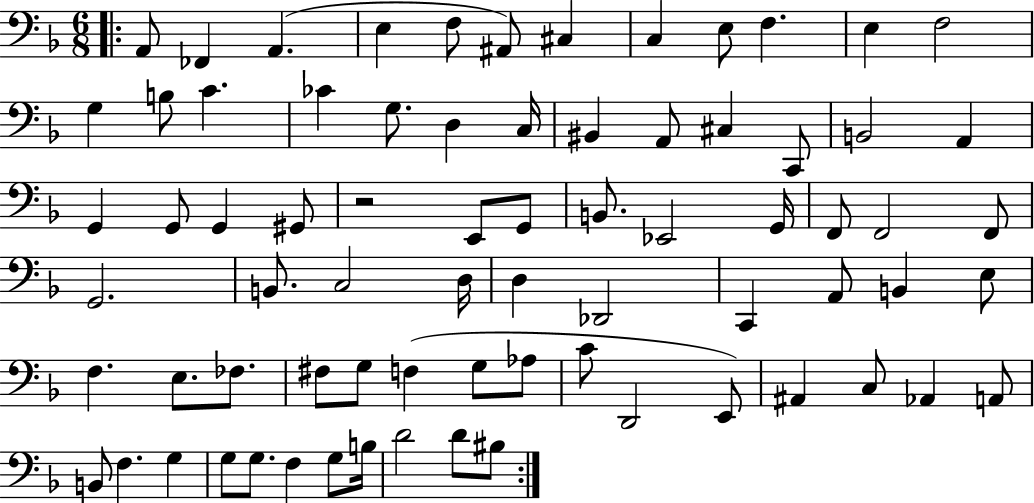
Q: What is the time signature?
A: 6/8